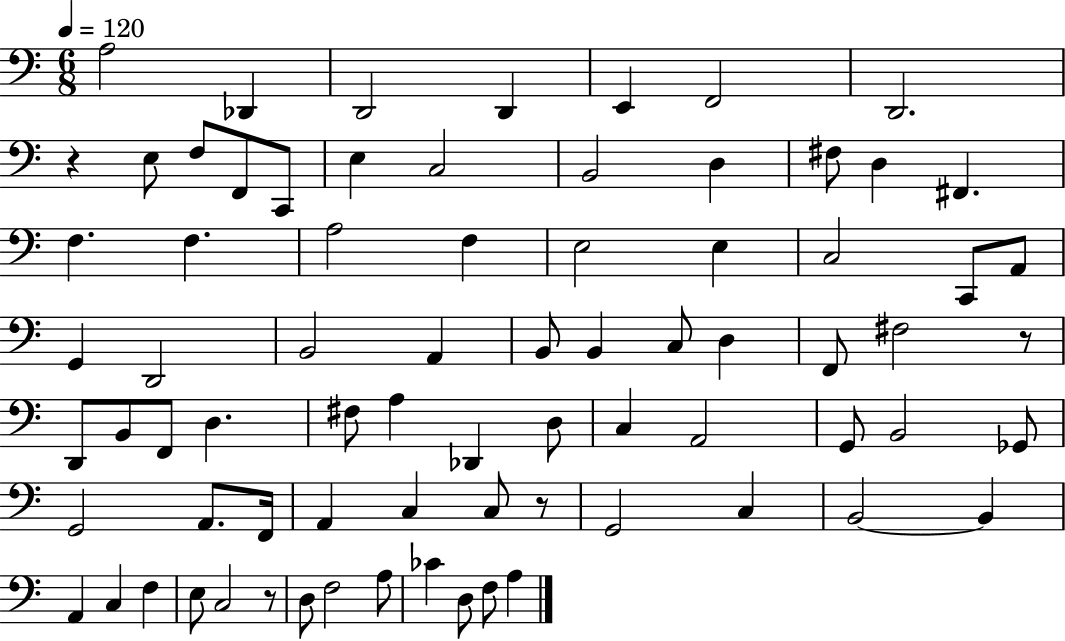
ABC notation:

X:1
T:
M:6/8
L:1/8
Q:1/4=120
K:C clef=bass
A,4 _D,,2 | D,,4 D,,2 | E,,2 F,,4 | D,,6 |
z2 E, F, F,, C,, | E,2 C,4 | B,,4 D,2 | ^F, D,2 ^F,,3 |
F,3 F,3 | A,4 F,2 | E,4 E,2 | C,4 C,, A,, |
G,,2 D,,4 | B,,4 A,,2 | B,, B,,2 C, D,2 | F,, ^F,4 z |
D,, B,, F,, D,3 | ^F, A,2 _D,,2 =D, | C,2 A,,4 | G,, B,,4 _G,, |
G,,4 A,,3/2 F,,/2 | A,,2 C,2 C, z | G,,4 C,2 | B,,4- B,,2 |
A,,2 C,2 F,2 | E, C,4 z | D, F,4 A, | _C2 D, F, A,2 |]